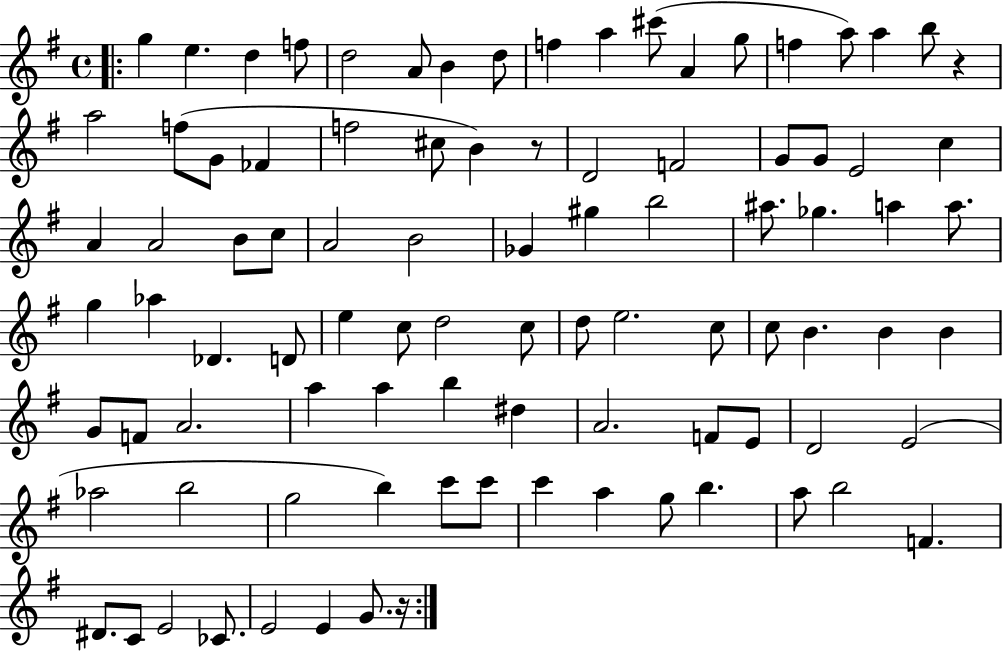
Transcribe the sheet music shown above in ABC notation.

X:1
T:
M:C
L:1/8
K:G
|: g2 e3 d2 =f | d4 A B2 d | =f2 a2 (^c' A2 g | =f2 a) a2 b z2 |
a4 (=f G _F2 | =f4 ^c B2) z | D4 =F4 | G G E4 c2 |
A2 A4 B c | A4 B4 | _G2 ^g2 b4 | ^a3/2 _g3 =a2 =a3/2 |
g2 _a2 _D3 =D | e2 c d4 c | d e6 c | c B3 B2 B2 |
G =F A6 | a2 a2 b2 ^d2 | A6 =F E | D4 (E4 |
_a4 b4 | g4 b2) c' c' | c'2 a2 g b3 | a b4 =F3 |
^D3/2 C E4 _C3/2 | E4 E2 G3/2 z/2 :|